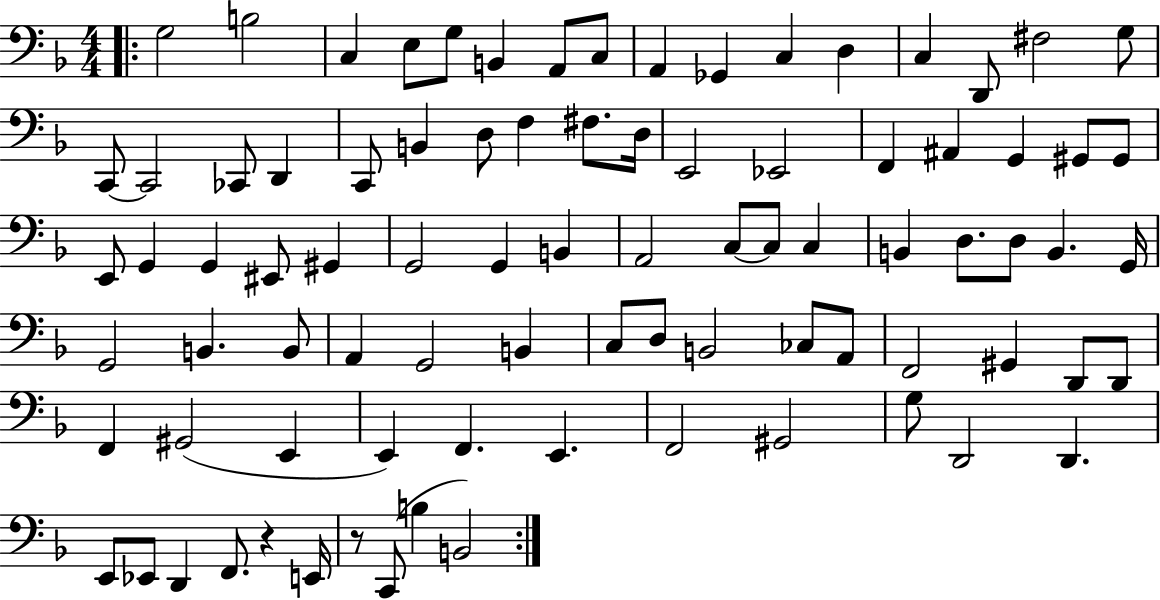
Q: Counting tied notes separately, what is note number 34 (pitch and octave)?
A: E2